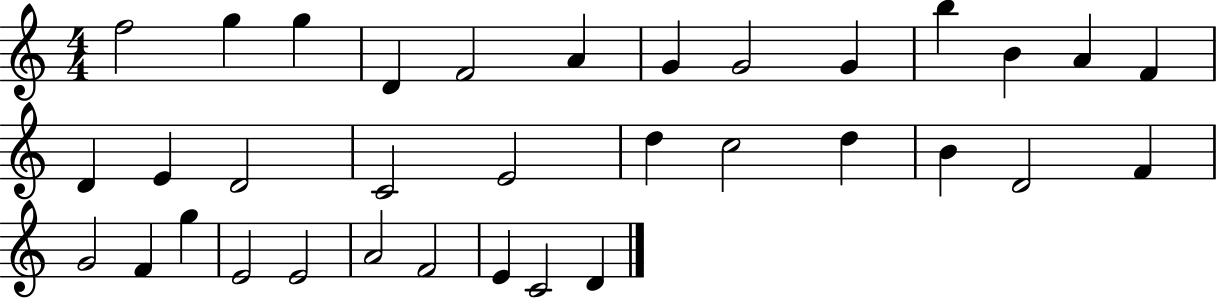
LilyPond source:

{
  \clef treble
  \numericTimeSignature
  \time 4/4
  \key c \major
  f''2 g''4 g''4 | d'4 f'2 a'4 | g'4 g'2 g'4 | b''4 b'4 a'4 f'4 | \break d'4 e'4 d'2 | c'2 e'2 | d''4 c''2 d''4 | b'4 d'2 f'4 | \break g'2 f'4 g''4 | e'2 e'2 | a'2 f'2 | e'4 c'2 d'4 | \break \bar "|."
}